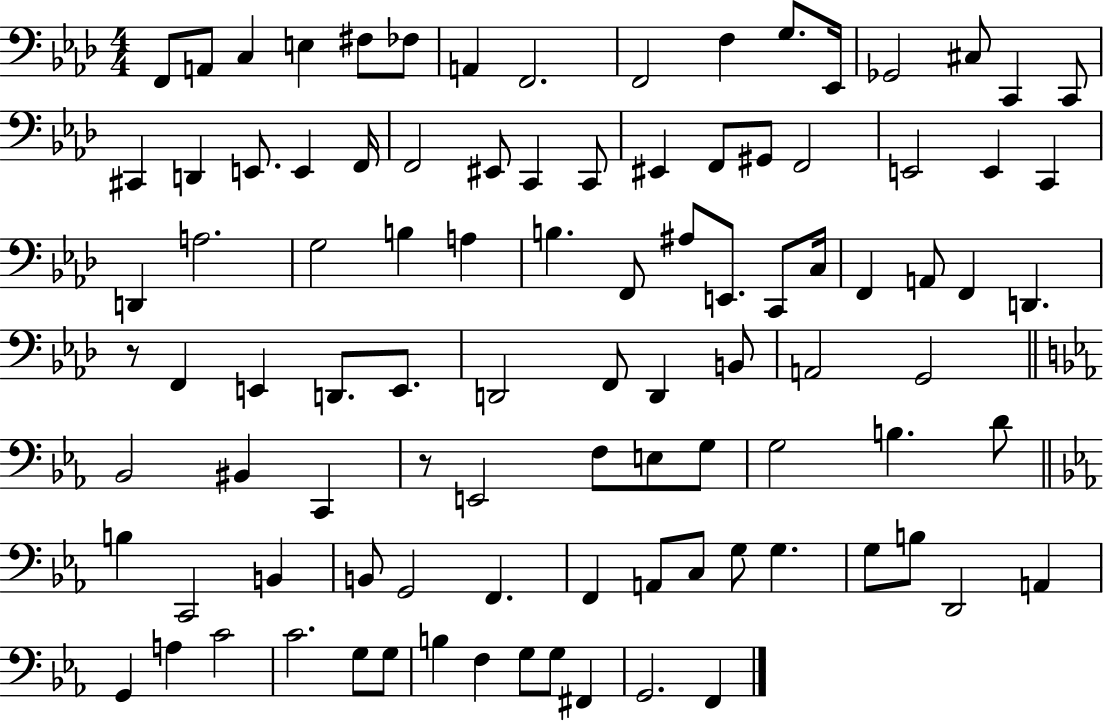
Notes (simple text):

F2/e A2/e C3/q E3/q F#3/e Fb3/e A2/q F2/h. F2/h F3/q G3/e. Eb2/s Gb2/h C#3/e C2/q C2/e C#2/q D2/q E2/e. E2/q F2/s F2/h E#2/e C2/q C2/e E#2/q F2/e G#2/e F2/h E2/h E2/q C2/q D2/q A3/h. G3/h B3/q A3/q B3/q. F2/e A#3/e E2/e. C2/e C3/s F2/q A2/e F2/q D2/q. R/e F2/q E2/q D2/e. E2/e. D2/h F2/e D2/q B2/e A2/h G2/h Bb2/h B#2/q C2/q R/e E2/h F3/e E3/e G3/e G3/h B3/q. D4/e B3/q C2/h B2/q B2/e G2/h F2/q. F2/q A2/e C3/e G3/e G3/q. G3/e B3/e D2/h A2/q G2/q A3/q C4/h C4/h. G3/e G3/e B3/q F3/q G3/e G3/e F#2/q G2/h. F2/q